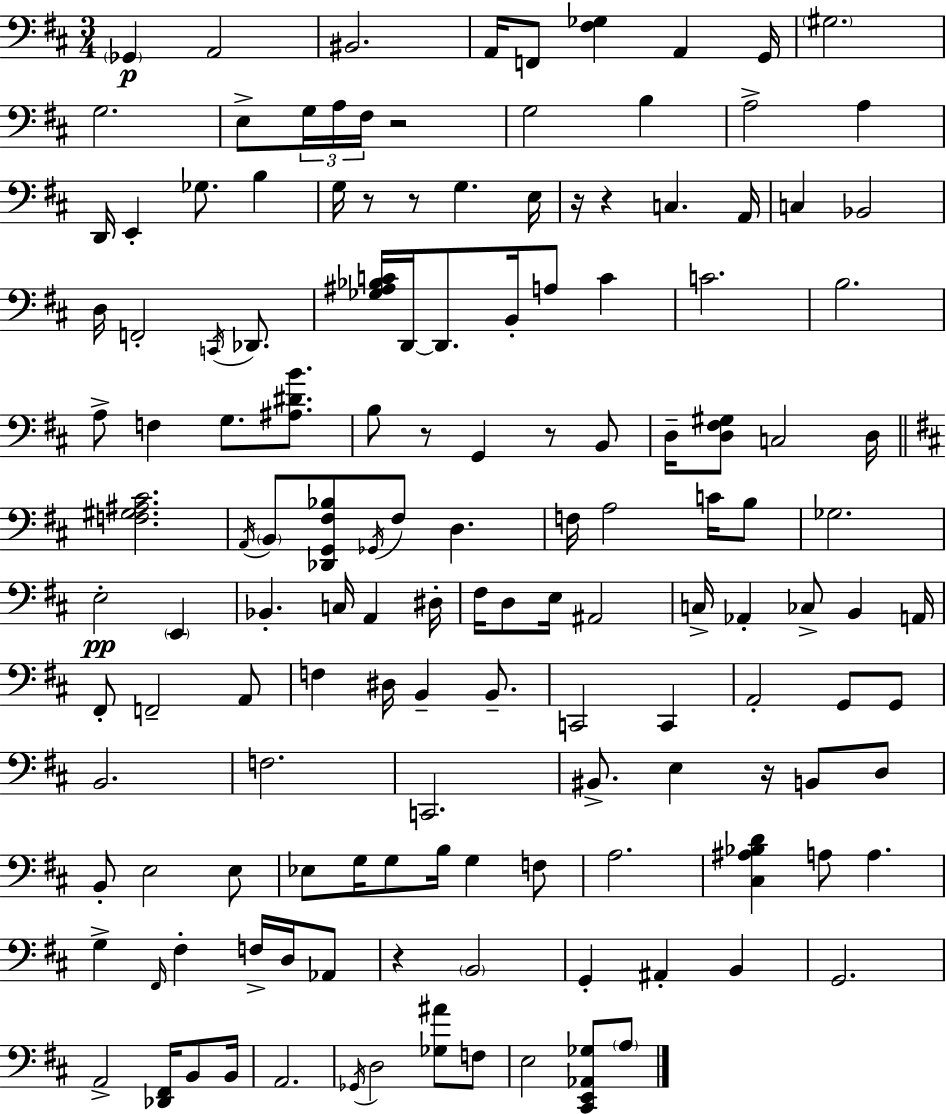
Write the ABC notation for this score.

X:1
T:
M:3/4
L:1/8
K:D clef=bass
!p!_G,,2 A,,4 | ^B,,6 | A,,/2 =F,, [^F,_G,]2 A,,2 =G,,/2 | ^G,6 |
G,6 | !accent!E, (3G,/2 A,/2 F,/2 z4 | G,4 B,2 | !accent!A,4 A,2 |
D,,/2 .E,,2 _G,3/2 B,2 | G,/2 z z G,3 E,/2 | z/2 z2 =C,3 A,,/2 | =C,2 _B,,4 |
D,/2 .=F,,4 {/=C,,/2} _D,,3/2 | [_G,^A,_B,=C]/2 D,,/2- D,,3/2 .=B,,/2 =A, =C2 | =C6 | B,6 |
!accent!A, =F,2 G,3/2 [^A,^DB]3/2 | B, z G,,2 z B,, | !tenuto!D,/2 [D,F,^G,] =C,4 D,/2 ||
K:D clef=bass
[=F,^G,^A,C]6 | {/A,,/2} B,, [_D,,G,,F,_B,] {/_G,,/2} F, =D,3 | =F,/2 A,4 =C/2 B, | _G,6 |
!pp!.E,4 E,,2 | ._B,,3 =C,/2 A,,2 .^D,/2 | F,/2 D, E,/2 ^A,,4 | !accent!=C,/2 ._A,,2 !accent!_C, B,,2 =A,,/2 |
.F,, !tenuto!=F,,4 A,, | =F,2 ^D,/2 !tenuto!B,,2 !tenuto!B,,3/2 | =C,,4 =C,,2 | .A,,4 G,, G,, |
B,,6 | =F,6 | =C,,6 | !accent!^B,,3/2 E,2 z/2 =B,, D, |
.B,, E,4 E, | _E, G,/2 G, B,/2 G,2 =F, | A,6 | [C,^A,_B,D]2 =A, =A,3 |
!accent!G,2 {F,,/2} .F,2 !accent!=F,/2 D,/2 _A,, | z2 B,,4 | .G,,2 .^A,,2 B,,2 | G,,6 |
!accent!A,,4 [_D,,F,,]/2 B,, B,,/2 | A,,6 | {/_G,,/2} D,4 [_G,^A] =F, | E,4 [C,,E,,_A,,_G,] =A, |]